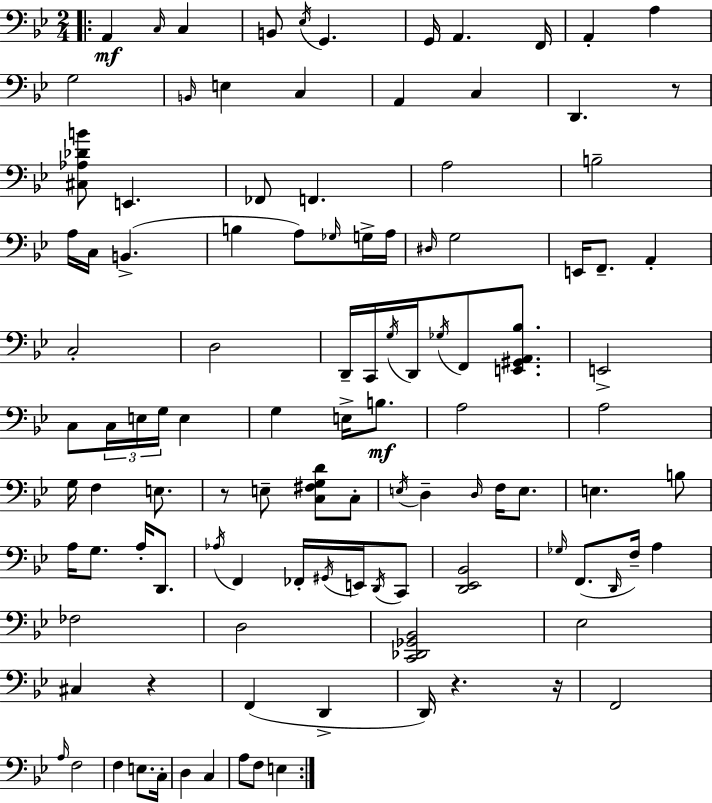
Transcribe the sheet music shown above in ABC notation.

X:1
T:
M:2/4
L:1/8
K:Bb clef=bass
|: !mf!A,,2 {C,/2} C,2 | =B,, {/E,/2} G,,3 | G,,/2 A,,3 F,,/2 | .A,,2 A,2 |
G,4 | {=B,,/2} =E,2 C,2 | A,,2 C,2 | D,,3 z |
[^C,_A,_D=B] =E,,3 | _F,, =F,,3 | A,4 | !tenuto!=B,4 |
A,/2 C,/2 (!accent!=B,,3 | =B,2 A,) {_G,/2} !accent!=G,/2 A,/2 | {^D,/2} G,4 | =E,,/2 !tenuto!F,,3/2 .A,,2 |
.C,4 | D,4 | !tenuto!D,,/2 C,,/2 {/G,/2} D,,/2 {/_G,/2} F,, [=E,,^G,,A,,B,]3/2 | !accent!=E,,4 |
C, (3C,/2 =E,/2 G,/2 =E,2 | G,2 !accent!=E,/2 !mf!=B,3/2 | A,4 | A,4 |
G,/2 F,2 =E,3/2 | z !tenuto!=E, [C,^F,G,D] .C, | {/=E,/2} !tenuto!D,2 {D,/2} F,/2 =E,3/2 | =E,3 =B, |
A,/2 G,3/2 .A,/2 D,,3/2 | {/_A,/2} F,,2 ._F,,/2 {/^G,,/2} =E,,/2 {/D,,/2} C,, | [D,,E,,B,,]4 | {_G,/2} (F,,3/2 {D,,/2} !tenuto!F,/2) A,2 |
_F,4 | D,4 | [C,,_D,,_G,,B,,]4 | E,4 |
^C,2 z2 | (F,,2 !accent!D,,2 | D,,/2) z3 z/2 | F,,4 |
{A,/2} F,4 | F,2 =E,3/2 .C,/2 | D,2 C,2 | A, F, =E,2 :|